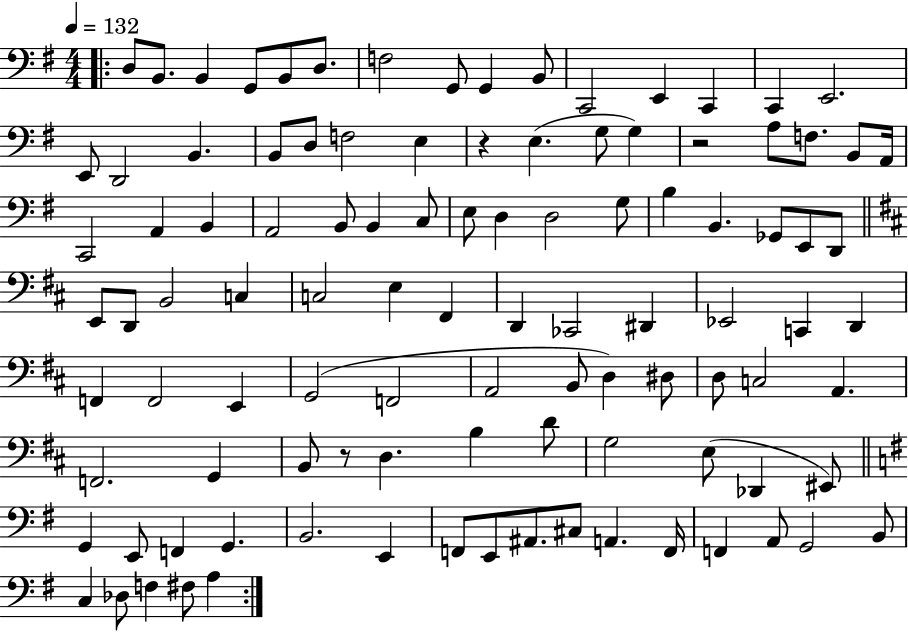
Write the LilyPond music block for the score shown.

{
  \clef bass
  \numericTimeSignature
  \time 4/4
  \key g \major
  \tempo 4 = 132
  \repeat volta 2 { \bar ".|:" d8 b,8. b,4 g,8 b,8 d8. | f2 g,8 g,4 b,8 | c,2 e,4 c,4 | c,4 e,2. | \break e,8 d,2 b,4. | b,8 d8 f2 e4 | r4 e4.( g8 g4) | r2 a8 f8. b,8 a,16 | \break c,2 a,4 b,4 | a,2 b,8 b,4 c8 | e8 d4 d2 g8 | b4 b,4. ges,8 e,8 d,8 | \break \bar "||" \break \key d \major e,8 d,8 b,2 c4 | c2 e4 fis,4 | d,4 ces,2 dis,4 | ees,2 c,4 d,4 | \break f,4 f,2 e,4 | g,2( f,2 | a,2 b,8 d4) dis8 | d8 c2 a,4. | \break f,2. g,4 | b,8 r8 d4. b4 d'8 | g2 e8( des,4 eis,8) | \bar "||" \break \key g \major g,4 e,8 f,4 g,4. | b,2. e,4 | f,8 e,8 ais,8. cis8 a,4. f,16 | f,4 a,8 g,2 b,8 | \break c4 des8 f4 fis8 a4 | }
}